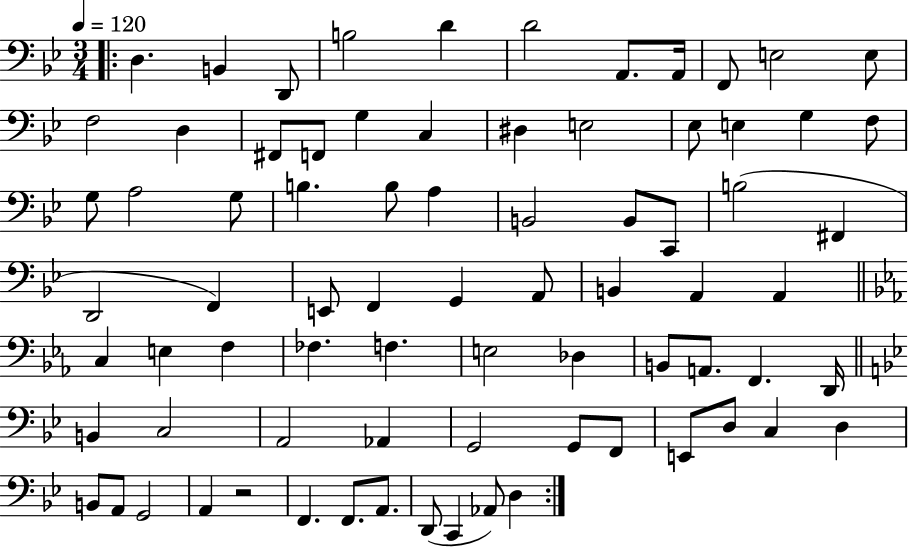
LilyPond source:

{
  \clef bass
  \numericTimeSignature
  \time 3/4
  \key bes \major
  \tempo 4 = 120
  \repeat volta 2 { \bar ".|:" d4. b,4 d,8 | b2 d'4 | d'2 a,8. a,16 | f,8 e2 e8 | \break f2 d4 | fis,8 f,8 g4 c4 | dis4 e2 | ees8 e4 g4 f8 | \break g8 a2 g8 | b4. b8 a4 | b,2 b,8 c,8 | b2( fis,4 | \break d,2 f,4) | e,8 f,4 g,4 a,8 | b,4 a,4 a,4 | \bar "||" \break \key ees \major c4 e4 f4 | fes4. f4. | e2 des4 | b,8 a,8. f,4. d,16 | \break \bar "||" \break \key bes \major b,4 c2 | a,2 aes,4 | g,2 g,8 f,8 | e,8 d8 c4 d4 | \break b,8 a,8 g,2 | a,4 r2 | f,4. f,8. a,8. | d,8( c,4 aes,8) d4 | \break }
}